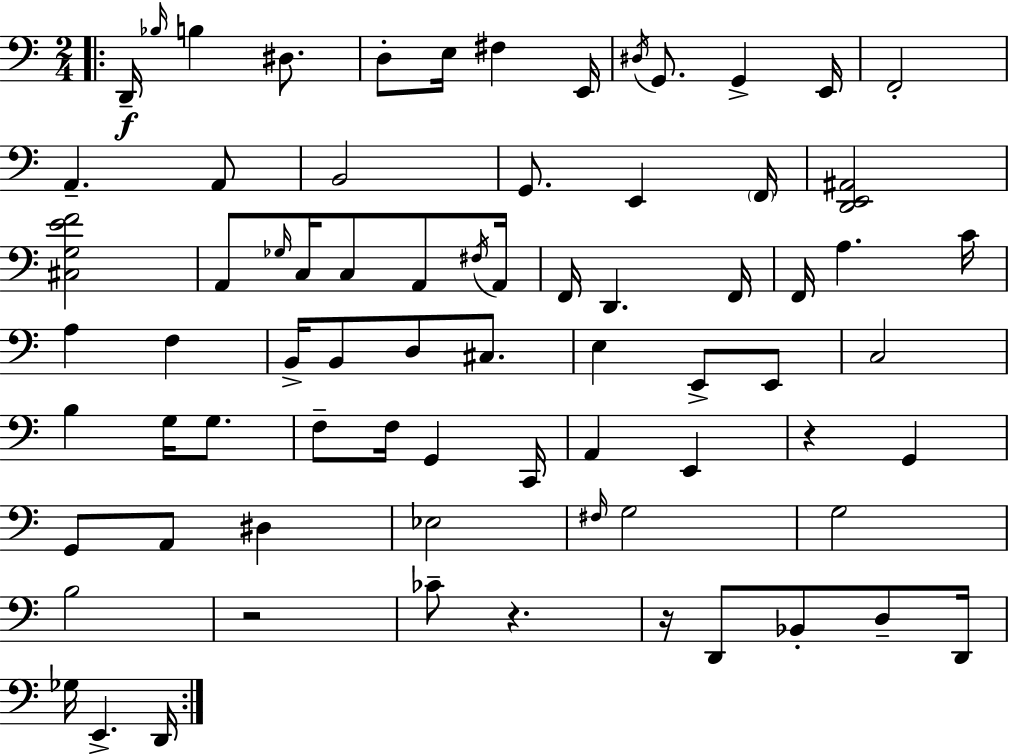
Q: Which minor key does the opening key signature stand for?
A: A minor